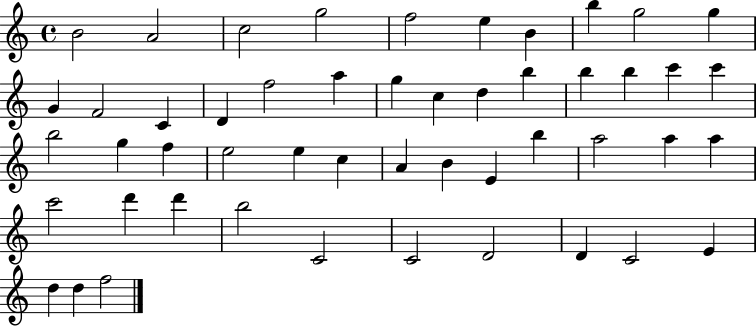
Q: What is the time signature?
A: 4/4